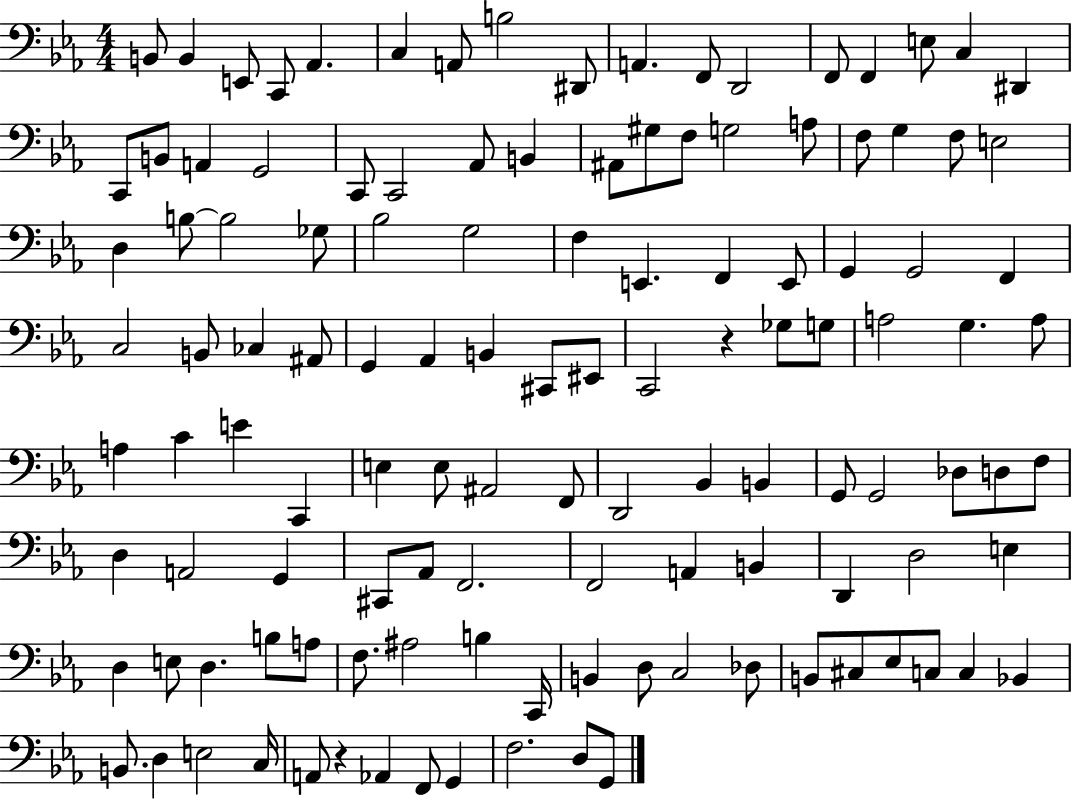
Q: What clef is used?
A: bass